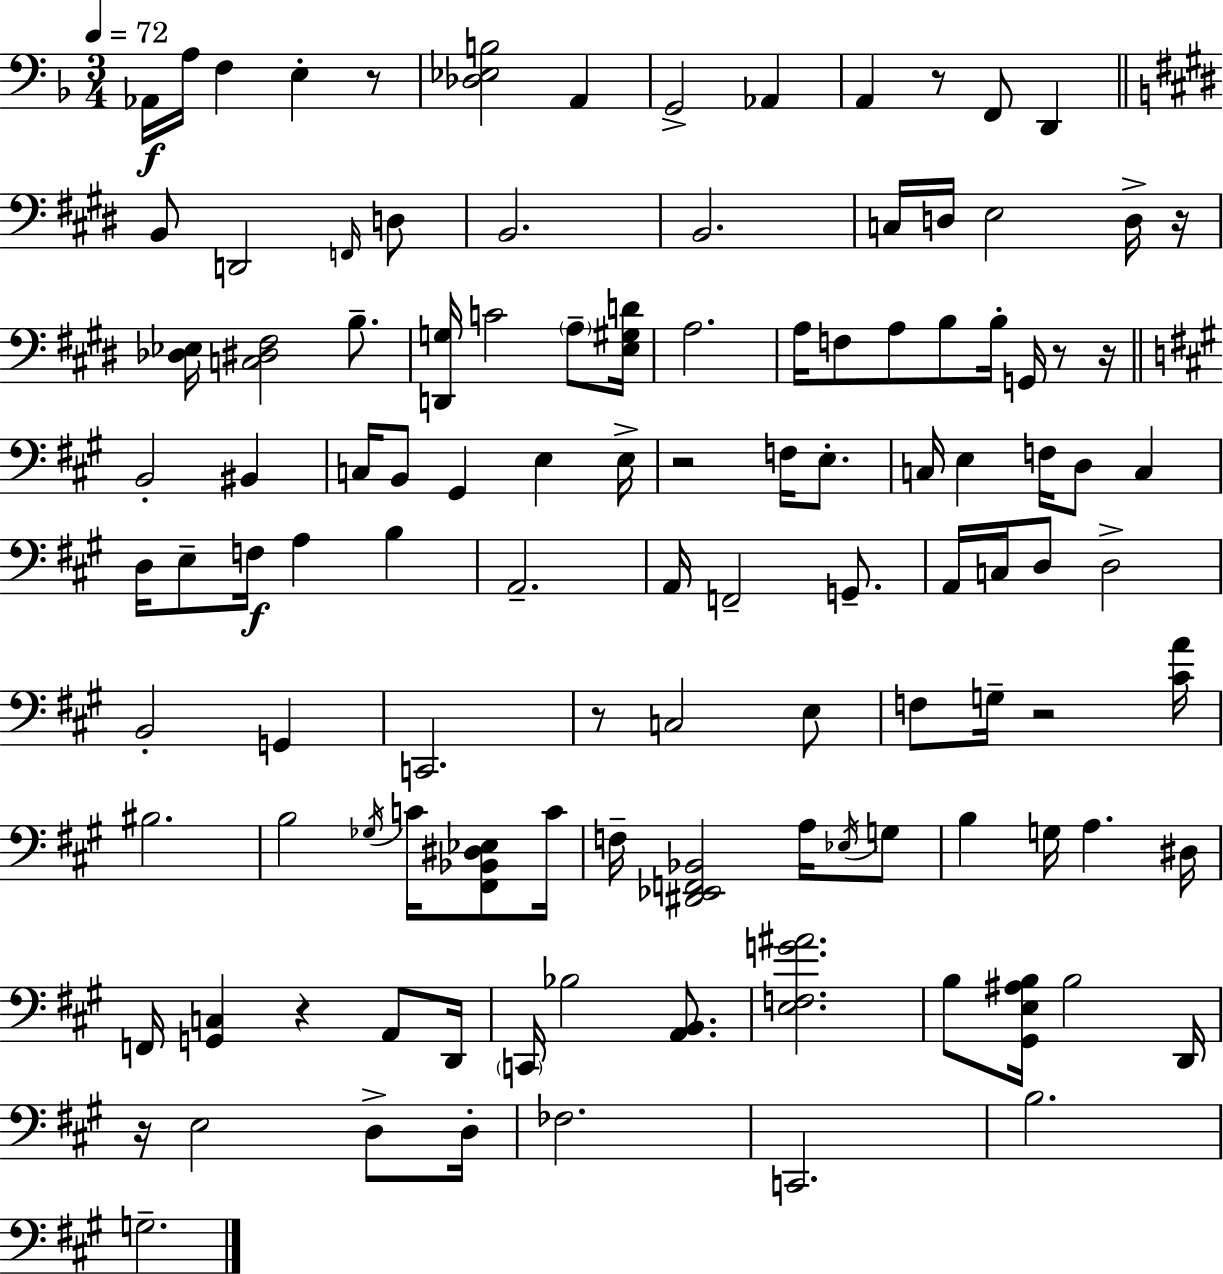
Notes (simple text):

Ab2/s A3/s F3/q E3/q R/e [Db3,Eb3,B3]/h A2/q G2/h Ab2/q A2/q R/e F2/e D2/q B2/e D2/h {F2/s} D3/e B2/h. B2/h. C3/s D3/s E3/h D3/s R/s [Db3,Eb3]/s [C3,D#3,F#3]/h B3/e. [D2,G3]/s C4/h A3/e [E3,G#3,D4]/s A3/h. A3/s F3/e A3/e B3/e B3/s G2/s R/e R/s B2/h B#2/q C3/s B2/e G#2/q E3/q E3/s R/h F3/s E3/e. C3/s E3/q F3/s D3/e C3/q D3/s E3/e F3/s A3/q B3/q A2/h. A2/s F2/h G2/e. A2/s C3/s D3/e D3/h B2/h G2/q C2/h. R/e C3/h E3/e F3/e G3/s R/h [C#4,A4]/s B#3/h. B3/h {Gb3/s} C4/s [F#2,Bb2,D#3,Eb3]/e C4/s F3/s [D#2,Eb2,F2,Bb2]/h A3/s {Eb3/s} G3/e B3/q G3/s A3/q. D#3/s F2/s [G2,C3]/q R/q A2/e D2/s C2/s Bb3/h [A2,B2]/e. [E3,F3,G4,A#4]/h. B3/e [G#2,E3,A#3,B3]/s B3/h D2/s R/s E3/h D3/e D3/s Fb3/h. C2/h. B3/h. G3/h.